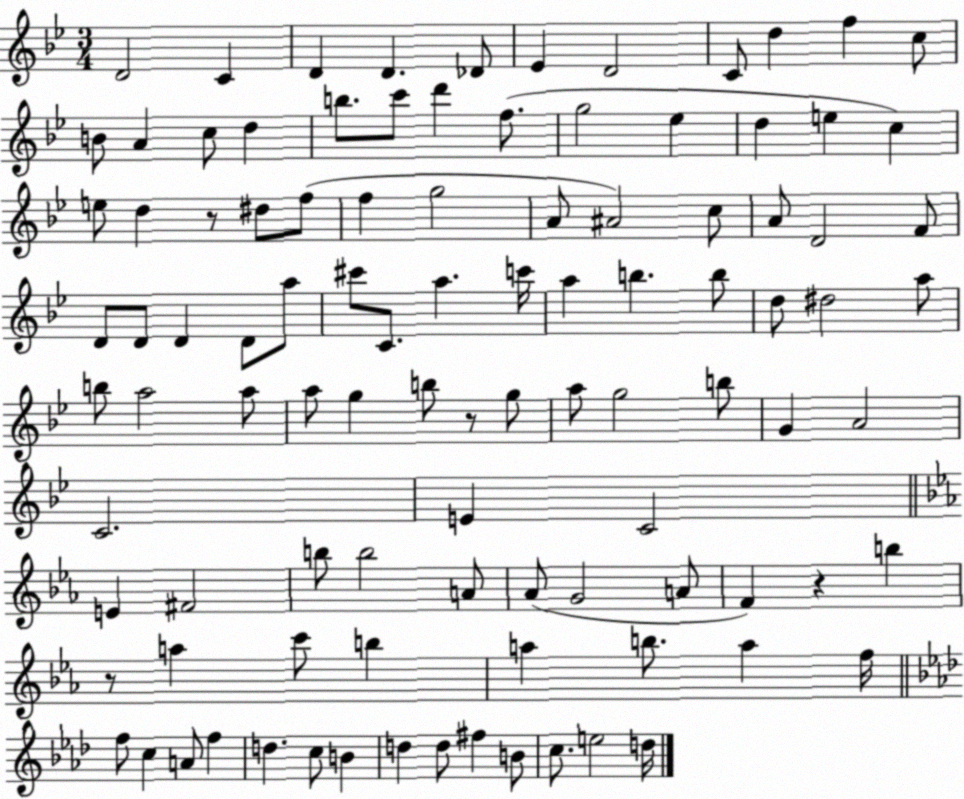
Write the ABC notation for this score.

X:1
T:
M:3/4
L:1/8
K:Bb
D4 C2 | D2 D3 _D | E2 D4 | C d2 f2 c |
=B A2 c d2 | =b3/2 c' d'2 (f3/2 | g4 e2 | d2 =e2 c2) |
=e d2 z ^d (f | f2 g4 | A ^A4) c | A D4 F |
D D D2 D a | ^c' =C3/2 a3 =c'/2 | a2 =b3 =b | d ^d4 a |
=b a4 a | a g2 =b z g | a g4 =b | G2 A4 |
C6 | =E2 C4 ||
K:Cm
=E2 ^F4 | =b =b4 =A | (A G4 =A | F2) z2 =b2 |
z =a2 c' =b2 | =a2 =b3/2 =a2 f/2 ||
K:Ab
f c2 =A f2 | =d3 c =B2 | =d2 =d ^f2 =B | c3/2 =e4 =d/2 |]